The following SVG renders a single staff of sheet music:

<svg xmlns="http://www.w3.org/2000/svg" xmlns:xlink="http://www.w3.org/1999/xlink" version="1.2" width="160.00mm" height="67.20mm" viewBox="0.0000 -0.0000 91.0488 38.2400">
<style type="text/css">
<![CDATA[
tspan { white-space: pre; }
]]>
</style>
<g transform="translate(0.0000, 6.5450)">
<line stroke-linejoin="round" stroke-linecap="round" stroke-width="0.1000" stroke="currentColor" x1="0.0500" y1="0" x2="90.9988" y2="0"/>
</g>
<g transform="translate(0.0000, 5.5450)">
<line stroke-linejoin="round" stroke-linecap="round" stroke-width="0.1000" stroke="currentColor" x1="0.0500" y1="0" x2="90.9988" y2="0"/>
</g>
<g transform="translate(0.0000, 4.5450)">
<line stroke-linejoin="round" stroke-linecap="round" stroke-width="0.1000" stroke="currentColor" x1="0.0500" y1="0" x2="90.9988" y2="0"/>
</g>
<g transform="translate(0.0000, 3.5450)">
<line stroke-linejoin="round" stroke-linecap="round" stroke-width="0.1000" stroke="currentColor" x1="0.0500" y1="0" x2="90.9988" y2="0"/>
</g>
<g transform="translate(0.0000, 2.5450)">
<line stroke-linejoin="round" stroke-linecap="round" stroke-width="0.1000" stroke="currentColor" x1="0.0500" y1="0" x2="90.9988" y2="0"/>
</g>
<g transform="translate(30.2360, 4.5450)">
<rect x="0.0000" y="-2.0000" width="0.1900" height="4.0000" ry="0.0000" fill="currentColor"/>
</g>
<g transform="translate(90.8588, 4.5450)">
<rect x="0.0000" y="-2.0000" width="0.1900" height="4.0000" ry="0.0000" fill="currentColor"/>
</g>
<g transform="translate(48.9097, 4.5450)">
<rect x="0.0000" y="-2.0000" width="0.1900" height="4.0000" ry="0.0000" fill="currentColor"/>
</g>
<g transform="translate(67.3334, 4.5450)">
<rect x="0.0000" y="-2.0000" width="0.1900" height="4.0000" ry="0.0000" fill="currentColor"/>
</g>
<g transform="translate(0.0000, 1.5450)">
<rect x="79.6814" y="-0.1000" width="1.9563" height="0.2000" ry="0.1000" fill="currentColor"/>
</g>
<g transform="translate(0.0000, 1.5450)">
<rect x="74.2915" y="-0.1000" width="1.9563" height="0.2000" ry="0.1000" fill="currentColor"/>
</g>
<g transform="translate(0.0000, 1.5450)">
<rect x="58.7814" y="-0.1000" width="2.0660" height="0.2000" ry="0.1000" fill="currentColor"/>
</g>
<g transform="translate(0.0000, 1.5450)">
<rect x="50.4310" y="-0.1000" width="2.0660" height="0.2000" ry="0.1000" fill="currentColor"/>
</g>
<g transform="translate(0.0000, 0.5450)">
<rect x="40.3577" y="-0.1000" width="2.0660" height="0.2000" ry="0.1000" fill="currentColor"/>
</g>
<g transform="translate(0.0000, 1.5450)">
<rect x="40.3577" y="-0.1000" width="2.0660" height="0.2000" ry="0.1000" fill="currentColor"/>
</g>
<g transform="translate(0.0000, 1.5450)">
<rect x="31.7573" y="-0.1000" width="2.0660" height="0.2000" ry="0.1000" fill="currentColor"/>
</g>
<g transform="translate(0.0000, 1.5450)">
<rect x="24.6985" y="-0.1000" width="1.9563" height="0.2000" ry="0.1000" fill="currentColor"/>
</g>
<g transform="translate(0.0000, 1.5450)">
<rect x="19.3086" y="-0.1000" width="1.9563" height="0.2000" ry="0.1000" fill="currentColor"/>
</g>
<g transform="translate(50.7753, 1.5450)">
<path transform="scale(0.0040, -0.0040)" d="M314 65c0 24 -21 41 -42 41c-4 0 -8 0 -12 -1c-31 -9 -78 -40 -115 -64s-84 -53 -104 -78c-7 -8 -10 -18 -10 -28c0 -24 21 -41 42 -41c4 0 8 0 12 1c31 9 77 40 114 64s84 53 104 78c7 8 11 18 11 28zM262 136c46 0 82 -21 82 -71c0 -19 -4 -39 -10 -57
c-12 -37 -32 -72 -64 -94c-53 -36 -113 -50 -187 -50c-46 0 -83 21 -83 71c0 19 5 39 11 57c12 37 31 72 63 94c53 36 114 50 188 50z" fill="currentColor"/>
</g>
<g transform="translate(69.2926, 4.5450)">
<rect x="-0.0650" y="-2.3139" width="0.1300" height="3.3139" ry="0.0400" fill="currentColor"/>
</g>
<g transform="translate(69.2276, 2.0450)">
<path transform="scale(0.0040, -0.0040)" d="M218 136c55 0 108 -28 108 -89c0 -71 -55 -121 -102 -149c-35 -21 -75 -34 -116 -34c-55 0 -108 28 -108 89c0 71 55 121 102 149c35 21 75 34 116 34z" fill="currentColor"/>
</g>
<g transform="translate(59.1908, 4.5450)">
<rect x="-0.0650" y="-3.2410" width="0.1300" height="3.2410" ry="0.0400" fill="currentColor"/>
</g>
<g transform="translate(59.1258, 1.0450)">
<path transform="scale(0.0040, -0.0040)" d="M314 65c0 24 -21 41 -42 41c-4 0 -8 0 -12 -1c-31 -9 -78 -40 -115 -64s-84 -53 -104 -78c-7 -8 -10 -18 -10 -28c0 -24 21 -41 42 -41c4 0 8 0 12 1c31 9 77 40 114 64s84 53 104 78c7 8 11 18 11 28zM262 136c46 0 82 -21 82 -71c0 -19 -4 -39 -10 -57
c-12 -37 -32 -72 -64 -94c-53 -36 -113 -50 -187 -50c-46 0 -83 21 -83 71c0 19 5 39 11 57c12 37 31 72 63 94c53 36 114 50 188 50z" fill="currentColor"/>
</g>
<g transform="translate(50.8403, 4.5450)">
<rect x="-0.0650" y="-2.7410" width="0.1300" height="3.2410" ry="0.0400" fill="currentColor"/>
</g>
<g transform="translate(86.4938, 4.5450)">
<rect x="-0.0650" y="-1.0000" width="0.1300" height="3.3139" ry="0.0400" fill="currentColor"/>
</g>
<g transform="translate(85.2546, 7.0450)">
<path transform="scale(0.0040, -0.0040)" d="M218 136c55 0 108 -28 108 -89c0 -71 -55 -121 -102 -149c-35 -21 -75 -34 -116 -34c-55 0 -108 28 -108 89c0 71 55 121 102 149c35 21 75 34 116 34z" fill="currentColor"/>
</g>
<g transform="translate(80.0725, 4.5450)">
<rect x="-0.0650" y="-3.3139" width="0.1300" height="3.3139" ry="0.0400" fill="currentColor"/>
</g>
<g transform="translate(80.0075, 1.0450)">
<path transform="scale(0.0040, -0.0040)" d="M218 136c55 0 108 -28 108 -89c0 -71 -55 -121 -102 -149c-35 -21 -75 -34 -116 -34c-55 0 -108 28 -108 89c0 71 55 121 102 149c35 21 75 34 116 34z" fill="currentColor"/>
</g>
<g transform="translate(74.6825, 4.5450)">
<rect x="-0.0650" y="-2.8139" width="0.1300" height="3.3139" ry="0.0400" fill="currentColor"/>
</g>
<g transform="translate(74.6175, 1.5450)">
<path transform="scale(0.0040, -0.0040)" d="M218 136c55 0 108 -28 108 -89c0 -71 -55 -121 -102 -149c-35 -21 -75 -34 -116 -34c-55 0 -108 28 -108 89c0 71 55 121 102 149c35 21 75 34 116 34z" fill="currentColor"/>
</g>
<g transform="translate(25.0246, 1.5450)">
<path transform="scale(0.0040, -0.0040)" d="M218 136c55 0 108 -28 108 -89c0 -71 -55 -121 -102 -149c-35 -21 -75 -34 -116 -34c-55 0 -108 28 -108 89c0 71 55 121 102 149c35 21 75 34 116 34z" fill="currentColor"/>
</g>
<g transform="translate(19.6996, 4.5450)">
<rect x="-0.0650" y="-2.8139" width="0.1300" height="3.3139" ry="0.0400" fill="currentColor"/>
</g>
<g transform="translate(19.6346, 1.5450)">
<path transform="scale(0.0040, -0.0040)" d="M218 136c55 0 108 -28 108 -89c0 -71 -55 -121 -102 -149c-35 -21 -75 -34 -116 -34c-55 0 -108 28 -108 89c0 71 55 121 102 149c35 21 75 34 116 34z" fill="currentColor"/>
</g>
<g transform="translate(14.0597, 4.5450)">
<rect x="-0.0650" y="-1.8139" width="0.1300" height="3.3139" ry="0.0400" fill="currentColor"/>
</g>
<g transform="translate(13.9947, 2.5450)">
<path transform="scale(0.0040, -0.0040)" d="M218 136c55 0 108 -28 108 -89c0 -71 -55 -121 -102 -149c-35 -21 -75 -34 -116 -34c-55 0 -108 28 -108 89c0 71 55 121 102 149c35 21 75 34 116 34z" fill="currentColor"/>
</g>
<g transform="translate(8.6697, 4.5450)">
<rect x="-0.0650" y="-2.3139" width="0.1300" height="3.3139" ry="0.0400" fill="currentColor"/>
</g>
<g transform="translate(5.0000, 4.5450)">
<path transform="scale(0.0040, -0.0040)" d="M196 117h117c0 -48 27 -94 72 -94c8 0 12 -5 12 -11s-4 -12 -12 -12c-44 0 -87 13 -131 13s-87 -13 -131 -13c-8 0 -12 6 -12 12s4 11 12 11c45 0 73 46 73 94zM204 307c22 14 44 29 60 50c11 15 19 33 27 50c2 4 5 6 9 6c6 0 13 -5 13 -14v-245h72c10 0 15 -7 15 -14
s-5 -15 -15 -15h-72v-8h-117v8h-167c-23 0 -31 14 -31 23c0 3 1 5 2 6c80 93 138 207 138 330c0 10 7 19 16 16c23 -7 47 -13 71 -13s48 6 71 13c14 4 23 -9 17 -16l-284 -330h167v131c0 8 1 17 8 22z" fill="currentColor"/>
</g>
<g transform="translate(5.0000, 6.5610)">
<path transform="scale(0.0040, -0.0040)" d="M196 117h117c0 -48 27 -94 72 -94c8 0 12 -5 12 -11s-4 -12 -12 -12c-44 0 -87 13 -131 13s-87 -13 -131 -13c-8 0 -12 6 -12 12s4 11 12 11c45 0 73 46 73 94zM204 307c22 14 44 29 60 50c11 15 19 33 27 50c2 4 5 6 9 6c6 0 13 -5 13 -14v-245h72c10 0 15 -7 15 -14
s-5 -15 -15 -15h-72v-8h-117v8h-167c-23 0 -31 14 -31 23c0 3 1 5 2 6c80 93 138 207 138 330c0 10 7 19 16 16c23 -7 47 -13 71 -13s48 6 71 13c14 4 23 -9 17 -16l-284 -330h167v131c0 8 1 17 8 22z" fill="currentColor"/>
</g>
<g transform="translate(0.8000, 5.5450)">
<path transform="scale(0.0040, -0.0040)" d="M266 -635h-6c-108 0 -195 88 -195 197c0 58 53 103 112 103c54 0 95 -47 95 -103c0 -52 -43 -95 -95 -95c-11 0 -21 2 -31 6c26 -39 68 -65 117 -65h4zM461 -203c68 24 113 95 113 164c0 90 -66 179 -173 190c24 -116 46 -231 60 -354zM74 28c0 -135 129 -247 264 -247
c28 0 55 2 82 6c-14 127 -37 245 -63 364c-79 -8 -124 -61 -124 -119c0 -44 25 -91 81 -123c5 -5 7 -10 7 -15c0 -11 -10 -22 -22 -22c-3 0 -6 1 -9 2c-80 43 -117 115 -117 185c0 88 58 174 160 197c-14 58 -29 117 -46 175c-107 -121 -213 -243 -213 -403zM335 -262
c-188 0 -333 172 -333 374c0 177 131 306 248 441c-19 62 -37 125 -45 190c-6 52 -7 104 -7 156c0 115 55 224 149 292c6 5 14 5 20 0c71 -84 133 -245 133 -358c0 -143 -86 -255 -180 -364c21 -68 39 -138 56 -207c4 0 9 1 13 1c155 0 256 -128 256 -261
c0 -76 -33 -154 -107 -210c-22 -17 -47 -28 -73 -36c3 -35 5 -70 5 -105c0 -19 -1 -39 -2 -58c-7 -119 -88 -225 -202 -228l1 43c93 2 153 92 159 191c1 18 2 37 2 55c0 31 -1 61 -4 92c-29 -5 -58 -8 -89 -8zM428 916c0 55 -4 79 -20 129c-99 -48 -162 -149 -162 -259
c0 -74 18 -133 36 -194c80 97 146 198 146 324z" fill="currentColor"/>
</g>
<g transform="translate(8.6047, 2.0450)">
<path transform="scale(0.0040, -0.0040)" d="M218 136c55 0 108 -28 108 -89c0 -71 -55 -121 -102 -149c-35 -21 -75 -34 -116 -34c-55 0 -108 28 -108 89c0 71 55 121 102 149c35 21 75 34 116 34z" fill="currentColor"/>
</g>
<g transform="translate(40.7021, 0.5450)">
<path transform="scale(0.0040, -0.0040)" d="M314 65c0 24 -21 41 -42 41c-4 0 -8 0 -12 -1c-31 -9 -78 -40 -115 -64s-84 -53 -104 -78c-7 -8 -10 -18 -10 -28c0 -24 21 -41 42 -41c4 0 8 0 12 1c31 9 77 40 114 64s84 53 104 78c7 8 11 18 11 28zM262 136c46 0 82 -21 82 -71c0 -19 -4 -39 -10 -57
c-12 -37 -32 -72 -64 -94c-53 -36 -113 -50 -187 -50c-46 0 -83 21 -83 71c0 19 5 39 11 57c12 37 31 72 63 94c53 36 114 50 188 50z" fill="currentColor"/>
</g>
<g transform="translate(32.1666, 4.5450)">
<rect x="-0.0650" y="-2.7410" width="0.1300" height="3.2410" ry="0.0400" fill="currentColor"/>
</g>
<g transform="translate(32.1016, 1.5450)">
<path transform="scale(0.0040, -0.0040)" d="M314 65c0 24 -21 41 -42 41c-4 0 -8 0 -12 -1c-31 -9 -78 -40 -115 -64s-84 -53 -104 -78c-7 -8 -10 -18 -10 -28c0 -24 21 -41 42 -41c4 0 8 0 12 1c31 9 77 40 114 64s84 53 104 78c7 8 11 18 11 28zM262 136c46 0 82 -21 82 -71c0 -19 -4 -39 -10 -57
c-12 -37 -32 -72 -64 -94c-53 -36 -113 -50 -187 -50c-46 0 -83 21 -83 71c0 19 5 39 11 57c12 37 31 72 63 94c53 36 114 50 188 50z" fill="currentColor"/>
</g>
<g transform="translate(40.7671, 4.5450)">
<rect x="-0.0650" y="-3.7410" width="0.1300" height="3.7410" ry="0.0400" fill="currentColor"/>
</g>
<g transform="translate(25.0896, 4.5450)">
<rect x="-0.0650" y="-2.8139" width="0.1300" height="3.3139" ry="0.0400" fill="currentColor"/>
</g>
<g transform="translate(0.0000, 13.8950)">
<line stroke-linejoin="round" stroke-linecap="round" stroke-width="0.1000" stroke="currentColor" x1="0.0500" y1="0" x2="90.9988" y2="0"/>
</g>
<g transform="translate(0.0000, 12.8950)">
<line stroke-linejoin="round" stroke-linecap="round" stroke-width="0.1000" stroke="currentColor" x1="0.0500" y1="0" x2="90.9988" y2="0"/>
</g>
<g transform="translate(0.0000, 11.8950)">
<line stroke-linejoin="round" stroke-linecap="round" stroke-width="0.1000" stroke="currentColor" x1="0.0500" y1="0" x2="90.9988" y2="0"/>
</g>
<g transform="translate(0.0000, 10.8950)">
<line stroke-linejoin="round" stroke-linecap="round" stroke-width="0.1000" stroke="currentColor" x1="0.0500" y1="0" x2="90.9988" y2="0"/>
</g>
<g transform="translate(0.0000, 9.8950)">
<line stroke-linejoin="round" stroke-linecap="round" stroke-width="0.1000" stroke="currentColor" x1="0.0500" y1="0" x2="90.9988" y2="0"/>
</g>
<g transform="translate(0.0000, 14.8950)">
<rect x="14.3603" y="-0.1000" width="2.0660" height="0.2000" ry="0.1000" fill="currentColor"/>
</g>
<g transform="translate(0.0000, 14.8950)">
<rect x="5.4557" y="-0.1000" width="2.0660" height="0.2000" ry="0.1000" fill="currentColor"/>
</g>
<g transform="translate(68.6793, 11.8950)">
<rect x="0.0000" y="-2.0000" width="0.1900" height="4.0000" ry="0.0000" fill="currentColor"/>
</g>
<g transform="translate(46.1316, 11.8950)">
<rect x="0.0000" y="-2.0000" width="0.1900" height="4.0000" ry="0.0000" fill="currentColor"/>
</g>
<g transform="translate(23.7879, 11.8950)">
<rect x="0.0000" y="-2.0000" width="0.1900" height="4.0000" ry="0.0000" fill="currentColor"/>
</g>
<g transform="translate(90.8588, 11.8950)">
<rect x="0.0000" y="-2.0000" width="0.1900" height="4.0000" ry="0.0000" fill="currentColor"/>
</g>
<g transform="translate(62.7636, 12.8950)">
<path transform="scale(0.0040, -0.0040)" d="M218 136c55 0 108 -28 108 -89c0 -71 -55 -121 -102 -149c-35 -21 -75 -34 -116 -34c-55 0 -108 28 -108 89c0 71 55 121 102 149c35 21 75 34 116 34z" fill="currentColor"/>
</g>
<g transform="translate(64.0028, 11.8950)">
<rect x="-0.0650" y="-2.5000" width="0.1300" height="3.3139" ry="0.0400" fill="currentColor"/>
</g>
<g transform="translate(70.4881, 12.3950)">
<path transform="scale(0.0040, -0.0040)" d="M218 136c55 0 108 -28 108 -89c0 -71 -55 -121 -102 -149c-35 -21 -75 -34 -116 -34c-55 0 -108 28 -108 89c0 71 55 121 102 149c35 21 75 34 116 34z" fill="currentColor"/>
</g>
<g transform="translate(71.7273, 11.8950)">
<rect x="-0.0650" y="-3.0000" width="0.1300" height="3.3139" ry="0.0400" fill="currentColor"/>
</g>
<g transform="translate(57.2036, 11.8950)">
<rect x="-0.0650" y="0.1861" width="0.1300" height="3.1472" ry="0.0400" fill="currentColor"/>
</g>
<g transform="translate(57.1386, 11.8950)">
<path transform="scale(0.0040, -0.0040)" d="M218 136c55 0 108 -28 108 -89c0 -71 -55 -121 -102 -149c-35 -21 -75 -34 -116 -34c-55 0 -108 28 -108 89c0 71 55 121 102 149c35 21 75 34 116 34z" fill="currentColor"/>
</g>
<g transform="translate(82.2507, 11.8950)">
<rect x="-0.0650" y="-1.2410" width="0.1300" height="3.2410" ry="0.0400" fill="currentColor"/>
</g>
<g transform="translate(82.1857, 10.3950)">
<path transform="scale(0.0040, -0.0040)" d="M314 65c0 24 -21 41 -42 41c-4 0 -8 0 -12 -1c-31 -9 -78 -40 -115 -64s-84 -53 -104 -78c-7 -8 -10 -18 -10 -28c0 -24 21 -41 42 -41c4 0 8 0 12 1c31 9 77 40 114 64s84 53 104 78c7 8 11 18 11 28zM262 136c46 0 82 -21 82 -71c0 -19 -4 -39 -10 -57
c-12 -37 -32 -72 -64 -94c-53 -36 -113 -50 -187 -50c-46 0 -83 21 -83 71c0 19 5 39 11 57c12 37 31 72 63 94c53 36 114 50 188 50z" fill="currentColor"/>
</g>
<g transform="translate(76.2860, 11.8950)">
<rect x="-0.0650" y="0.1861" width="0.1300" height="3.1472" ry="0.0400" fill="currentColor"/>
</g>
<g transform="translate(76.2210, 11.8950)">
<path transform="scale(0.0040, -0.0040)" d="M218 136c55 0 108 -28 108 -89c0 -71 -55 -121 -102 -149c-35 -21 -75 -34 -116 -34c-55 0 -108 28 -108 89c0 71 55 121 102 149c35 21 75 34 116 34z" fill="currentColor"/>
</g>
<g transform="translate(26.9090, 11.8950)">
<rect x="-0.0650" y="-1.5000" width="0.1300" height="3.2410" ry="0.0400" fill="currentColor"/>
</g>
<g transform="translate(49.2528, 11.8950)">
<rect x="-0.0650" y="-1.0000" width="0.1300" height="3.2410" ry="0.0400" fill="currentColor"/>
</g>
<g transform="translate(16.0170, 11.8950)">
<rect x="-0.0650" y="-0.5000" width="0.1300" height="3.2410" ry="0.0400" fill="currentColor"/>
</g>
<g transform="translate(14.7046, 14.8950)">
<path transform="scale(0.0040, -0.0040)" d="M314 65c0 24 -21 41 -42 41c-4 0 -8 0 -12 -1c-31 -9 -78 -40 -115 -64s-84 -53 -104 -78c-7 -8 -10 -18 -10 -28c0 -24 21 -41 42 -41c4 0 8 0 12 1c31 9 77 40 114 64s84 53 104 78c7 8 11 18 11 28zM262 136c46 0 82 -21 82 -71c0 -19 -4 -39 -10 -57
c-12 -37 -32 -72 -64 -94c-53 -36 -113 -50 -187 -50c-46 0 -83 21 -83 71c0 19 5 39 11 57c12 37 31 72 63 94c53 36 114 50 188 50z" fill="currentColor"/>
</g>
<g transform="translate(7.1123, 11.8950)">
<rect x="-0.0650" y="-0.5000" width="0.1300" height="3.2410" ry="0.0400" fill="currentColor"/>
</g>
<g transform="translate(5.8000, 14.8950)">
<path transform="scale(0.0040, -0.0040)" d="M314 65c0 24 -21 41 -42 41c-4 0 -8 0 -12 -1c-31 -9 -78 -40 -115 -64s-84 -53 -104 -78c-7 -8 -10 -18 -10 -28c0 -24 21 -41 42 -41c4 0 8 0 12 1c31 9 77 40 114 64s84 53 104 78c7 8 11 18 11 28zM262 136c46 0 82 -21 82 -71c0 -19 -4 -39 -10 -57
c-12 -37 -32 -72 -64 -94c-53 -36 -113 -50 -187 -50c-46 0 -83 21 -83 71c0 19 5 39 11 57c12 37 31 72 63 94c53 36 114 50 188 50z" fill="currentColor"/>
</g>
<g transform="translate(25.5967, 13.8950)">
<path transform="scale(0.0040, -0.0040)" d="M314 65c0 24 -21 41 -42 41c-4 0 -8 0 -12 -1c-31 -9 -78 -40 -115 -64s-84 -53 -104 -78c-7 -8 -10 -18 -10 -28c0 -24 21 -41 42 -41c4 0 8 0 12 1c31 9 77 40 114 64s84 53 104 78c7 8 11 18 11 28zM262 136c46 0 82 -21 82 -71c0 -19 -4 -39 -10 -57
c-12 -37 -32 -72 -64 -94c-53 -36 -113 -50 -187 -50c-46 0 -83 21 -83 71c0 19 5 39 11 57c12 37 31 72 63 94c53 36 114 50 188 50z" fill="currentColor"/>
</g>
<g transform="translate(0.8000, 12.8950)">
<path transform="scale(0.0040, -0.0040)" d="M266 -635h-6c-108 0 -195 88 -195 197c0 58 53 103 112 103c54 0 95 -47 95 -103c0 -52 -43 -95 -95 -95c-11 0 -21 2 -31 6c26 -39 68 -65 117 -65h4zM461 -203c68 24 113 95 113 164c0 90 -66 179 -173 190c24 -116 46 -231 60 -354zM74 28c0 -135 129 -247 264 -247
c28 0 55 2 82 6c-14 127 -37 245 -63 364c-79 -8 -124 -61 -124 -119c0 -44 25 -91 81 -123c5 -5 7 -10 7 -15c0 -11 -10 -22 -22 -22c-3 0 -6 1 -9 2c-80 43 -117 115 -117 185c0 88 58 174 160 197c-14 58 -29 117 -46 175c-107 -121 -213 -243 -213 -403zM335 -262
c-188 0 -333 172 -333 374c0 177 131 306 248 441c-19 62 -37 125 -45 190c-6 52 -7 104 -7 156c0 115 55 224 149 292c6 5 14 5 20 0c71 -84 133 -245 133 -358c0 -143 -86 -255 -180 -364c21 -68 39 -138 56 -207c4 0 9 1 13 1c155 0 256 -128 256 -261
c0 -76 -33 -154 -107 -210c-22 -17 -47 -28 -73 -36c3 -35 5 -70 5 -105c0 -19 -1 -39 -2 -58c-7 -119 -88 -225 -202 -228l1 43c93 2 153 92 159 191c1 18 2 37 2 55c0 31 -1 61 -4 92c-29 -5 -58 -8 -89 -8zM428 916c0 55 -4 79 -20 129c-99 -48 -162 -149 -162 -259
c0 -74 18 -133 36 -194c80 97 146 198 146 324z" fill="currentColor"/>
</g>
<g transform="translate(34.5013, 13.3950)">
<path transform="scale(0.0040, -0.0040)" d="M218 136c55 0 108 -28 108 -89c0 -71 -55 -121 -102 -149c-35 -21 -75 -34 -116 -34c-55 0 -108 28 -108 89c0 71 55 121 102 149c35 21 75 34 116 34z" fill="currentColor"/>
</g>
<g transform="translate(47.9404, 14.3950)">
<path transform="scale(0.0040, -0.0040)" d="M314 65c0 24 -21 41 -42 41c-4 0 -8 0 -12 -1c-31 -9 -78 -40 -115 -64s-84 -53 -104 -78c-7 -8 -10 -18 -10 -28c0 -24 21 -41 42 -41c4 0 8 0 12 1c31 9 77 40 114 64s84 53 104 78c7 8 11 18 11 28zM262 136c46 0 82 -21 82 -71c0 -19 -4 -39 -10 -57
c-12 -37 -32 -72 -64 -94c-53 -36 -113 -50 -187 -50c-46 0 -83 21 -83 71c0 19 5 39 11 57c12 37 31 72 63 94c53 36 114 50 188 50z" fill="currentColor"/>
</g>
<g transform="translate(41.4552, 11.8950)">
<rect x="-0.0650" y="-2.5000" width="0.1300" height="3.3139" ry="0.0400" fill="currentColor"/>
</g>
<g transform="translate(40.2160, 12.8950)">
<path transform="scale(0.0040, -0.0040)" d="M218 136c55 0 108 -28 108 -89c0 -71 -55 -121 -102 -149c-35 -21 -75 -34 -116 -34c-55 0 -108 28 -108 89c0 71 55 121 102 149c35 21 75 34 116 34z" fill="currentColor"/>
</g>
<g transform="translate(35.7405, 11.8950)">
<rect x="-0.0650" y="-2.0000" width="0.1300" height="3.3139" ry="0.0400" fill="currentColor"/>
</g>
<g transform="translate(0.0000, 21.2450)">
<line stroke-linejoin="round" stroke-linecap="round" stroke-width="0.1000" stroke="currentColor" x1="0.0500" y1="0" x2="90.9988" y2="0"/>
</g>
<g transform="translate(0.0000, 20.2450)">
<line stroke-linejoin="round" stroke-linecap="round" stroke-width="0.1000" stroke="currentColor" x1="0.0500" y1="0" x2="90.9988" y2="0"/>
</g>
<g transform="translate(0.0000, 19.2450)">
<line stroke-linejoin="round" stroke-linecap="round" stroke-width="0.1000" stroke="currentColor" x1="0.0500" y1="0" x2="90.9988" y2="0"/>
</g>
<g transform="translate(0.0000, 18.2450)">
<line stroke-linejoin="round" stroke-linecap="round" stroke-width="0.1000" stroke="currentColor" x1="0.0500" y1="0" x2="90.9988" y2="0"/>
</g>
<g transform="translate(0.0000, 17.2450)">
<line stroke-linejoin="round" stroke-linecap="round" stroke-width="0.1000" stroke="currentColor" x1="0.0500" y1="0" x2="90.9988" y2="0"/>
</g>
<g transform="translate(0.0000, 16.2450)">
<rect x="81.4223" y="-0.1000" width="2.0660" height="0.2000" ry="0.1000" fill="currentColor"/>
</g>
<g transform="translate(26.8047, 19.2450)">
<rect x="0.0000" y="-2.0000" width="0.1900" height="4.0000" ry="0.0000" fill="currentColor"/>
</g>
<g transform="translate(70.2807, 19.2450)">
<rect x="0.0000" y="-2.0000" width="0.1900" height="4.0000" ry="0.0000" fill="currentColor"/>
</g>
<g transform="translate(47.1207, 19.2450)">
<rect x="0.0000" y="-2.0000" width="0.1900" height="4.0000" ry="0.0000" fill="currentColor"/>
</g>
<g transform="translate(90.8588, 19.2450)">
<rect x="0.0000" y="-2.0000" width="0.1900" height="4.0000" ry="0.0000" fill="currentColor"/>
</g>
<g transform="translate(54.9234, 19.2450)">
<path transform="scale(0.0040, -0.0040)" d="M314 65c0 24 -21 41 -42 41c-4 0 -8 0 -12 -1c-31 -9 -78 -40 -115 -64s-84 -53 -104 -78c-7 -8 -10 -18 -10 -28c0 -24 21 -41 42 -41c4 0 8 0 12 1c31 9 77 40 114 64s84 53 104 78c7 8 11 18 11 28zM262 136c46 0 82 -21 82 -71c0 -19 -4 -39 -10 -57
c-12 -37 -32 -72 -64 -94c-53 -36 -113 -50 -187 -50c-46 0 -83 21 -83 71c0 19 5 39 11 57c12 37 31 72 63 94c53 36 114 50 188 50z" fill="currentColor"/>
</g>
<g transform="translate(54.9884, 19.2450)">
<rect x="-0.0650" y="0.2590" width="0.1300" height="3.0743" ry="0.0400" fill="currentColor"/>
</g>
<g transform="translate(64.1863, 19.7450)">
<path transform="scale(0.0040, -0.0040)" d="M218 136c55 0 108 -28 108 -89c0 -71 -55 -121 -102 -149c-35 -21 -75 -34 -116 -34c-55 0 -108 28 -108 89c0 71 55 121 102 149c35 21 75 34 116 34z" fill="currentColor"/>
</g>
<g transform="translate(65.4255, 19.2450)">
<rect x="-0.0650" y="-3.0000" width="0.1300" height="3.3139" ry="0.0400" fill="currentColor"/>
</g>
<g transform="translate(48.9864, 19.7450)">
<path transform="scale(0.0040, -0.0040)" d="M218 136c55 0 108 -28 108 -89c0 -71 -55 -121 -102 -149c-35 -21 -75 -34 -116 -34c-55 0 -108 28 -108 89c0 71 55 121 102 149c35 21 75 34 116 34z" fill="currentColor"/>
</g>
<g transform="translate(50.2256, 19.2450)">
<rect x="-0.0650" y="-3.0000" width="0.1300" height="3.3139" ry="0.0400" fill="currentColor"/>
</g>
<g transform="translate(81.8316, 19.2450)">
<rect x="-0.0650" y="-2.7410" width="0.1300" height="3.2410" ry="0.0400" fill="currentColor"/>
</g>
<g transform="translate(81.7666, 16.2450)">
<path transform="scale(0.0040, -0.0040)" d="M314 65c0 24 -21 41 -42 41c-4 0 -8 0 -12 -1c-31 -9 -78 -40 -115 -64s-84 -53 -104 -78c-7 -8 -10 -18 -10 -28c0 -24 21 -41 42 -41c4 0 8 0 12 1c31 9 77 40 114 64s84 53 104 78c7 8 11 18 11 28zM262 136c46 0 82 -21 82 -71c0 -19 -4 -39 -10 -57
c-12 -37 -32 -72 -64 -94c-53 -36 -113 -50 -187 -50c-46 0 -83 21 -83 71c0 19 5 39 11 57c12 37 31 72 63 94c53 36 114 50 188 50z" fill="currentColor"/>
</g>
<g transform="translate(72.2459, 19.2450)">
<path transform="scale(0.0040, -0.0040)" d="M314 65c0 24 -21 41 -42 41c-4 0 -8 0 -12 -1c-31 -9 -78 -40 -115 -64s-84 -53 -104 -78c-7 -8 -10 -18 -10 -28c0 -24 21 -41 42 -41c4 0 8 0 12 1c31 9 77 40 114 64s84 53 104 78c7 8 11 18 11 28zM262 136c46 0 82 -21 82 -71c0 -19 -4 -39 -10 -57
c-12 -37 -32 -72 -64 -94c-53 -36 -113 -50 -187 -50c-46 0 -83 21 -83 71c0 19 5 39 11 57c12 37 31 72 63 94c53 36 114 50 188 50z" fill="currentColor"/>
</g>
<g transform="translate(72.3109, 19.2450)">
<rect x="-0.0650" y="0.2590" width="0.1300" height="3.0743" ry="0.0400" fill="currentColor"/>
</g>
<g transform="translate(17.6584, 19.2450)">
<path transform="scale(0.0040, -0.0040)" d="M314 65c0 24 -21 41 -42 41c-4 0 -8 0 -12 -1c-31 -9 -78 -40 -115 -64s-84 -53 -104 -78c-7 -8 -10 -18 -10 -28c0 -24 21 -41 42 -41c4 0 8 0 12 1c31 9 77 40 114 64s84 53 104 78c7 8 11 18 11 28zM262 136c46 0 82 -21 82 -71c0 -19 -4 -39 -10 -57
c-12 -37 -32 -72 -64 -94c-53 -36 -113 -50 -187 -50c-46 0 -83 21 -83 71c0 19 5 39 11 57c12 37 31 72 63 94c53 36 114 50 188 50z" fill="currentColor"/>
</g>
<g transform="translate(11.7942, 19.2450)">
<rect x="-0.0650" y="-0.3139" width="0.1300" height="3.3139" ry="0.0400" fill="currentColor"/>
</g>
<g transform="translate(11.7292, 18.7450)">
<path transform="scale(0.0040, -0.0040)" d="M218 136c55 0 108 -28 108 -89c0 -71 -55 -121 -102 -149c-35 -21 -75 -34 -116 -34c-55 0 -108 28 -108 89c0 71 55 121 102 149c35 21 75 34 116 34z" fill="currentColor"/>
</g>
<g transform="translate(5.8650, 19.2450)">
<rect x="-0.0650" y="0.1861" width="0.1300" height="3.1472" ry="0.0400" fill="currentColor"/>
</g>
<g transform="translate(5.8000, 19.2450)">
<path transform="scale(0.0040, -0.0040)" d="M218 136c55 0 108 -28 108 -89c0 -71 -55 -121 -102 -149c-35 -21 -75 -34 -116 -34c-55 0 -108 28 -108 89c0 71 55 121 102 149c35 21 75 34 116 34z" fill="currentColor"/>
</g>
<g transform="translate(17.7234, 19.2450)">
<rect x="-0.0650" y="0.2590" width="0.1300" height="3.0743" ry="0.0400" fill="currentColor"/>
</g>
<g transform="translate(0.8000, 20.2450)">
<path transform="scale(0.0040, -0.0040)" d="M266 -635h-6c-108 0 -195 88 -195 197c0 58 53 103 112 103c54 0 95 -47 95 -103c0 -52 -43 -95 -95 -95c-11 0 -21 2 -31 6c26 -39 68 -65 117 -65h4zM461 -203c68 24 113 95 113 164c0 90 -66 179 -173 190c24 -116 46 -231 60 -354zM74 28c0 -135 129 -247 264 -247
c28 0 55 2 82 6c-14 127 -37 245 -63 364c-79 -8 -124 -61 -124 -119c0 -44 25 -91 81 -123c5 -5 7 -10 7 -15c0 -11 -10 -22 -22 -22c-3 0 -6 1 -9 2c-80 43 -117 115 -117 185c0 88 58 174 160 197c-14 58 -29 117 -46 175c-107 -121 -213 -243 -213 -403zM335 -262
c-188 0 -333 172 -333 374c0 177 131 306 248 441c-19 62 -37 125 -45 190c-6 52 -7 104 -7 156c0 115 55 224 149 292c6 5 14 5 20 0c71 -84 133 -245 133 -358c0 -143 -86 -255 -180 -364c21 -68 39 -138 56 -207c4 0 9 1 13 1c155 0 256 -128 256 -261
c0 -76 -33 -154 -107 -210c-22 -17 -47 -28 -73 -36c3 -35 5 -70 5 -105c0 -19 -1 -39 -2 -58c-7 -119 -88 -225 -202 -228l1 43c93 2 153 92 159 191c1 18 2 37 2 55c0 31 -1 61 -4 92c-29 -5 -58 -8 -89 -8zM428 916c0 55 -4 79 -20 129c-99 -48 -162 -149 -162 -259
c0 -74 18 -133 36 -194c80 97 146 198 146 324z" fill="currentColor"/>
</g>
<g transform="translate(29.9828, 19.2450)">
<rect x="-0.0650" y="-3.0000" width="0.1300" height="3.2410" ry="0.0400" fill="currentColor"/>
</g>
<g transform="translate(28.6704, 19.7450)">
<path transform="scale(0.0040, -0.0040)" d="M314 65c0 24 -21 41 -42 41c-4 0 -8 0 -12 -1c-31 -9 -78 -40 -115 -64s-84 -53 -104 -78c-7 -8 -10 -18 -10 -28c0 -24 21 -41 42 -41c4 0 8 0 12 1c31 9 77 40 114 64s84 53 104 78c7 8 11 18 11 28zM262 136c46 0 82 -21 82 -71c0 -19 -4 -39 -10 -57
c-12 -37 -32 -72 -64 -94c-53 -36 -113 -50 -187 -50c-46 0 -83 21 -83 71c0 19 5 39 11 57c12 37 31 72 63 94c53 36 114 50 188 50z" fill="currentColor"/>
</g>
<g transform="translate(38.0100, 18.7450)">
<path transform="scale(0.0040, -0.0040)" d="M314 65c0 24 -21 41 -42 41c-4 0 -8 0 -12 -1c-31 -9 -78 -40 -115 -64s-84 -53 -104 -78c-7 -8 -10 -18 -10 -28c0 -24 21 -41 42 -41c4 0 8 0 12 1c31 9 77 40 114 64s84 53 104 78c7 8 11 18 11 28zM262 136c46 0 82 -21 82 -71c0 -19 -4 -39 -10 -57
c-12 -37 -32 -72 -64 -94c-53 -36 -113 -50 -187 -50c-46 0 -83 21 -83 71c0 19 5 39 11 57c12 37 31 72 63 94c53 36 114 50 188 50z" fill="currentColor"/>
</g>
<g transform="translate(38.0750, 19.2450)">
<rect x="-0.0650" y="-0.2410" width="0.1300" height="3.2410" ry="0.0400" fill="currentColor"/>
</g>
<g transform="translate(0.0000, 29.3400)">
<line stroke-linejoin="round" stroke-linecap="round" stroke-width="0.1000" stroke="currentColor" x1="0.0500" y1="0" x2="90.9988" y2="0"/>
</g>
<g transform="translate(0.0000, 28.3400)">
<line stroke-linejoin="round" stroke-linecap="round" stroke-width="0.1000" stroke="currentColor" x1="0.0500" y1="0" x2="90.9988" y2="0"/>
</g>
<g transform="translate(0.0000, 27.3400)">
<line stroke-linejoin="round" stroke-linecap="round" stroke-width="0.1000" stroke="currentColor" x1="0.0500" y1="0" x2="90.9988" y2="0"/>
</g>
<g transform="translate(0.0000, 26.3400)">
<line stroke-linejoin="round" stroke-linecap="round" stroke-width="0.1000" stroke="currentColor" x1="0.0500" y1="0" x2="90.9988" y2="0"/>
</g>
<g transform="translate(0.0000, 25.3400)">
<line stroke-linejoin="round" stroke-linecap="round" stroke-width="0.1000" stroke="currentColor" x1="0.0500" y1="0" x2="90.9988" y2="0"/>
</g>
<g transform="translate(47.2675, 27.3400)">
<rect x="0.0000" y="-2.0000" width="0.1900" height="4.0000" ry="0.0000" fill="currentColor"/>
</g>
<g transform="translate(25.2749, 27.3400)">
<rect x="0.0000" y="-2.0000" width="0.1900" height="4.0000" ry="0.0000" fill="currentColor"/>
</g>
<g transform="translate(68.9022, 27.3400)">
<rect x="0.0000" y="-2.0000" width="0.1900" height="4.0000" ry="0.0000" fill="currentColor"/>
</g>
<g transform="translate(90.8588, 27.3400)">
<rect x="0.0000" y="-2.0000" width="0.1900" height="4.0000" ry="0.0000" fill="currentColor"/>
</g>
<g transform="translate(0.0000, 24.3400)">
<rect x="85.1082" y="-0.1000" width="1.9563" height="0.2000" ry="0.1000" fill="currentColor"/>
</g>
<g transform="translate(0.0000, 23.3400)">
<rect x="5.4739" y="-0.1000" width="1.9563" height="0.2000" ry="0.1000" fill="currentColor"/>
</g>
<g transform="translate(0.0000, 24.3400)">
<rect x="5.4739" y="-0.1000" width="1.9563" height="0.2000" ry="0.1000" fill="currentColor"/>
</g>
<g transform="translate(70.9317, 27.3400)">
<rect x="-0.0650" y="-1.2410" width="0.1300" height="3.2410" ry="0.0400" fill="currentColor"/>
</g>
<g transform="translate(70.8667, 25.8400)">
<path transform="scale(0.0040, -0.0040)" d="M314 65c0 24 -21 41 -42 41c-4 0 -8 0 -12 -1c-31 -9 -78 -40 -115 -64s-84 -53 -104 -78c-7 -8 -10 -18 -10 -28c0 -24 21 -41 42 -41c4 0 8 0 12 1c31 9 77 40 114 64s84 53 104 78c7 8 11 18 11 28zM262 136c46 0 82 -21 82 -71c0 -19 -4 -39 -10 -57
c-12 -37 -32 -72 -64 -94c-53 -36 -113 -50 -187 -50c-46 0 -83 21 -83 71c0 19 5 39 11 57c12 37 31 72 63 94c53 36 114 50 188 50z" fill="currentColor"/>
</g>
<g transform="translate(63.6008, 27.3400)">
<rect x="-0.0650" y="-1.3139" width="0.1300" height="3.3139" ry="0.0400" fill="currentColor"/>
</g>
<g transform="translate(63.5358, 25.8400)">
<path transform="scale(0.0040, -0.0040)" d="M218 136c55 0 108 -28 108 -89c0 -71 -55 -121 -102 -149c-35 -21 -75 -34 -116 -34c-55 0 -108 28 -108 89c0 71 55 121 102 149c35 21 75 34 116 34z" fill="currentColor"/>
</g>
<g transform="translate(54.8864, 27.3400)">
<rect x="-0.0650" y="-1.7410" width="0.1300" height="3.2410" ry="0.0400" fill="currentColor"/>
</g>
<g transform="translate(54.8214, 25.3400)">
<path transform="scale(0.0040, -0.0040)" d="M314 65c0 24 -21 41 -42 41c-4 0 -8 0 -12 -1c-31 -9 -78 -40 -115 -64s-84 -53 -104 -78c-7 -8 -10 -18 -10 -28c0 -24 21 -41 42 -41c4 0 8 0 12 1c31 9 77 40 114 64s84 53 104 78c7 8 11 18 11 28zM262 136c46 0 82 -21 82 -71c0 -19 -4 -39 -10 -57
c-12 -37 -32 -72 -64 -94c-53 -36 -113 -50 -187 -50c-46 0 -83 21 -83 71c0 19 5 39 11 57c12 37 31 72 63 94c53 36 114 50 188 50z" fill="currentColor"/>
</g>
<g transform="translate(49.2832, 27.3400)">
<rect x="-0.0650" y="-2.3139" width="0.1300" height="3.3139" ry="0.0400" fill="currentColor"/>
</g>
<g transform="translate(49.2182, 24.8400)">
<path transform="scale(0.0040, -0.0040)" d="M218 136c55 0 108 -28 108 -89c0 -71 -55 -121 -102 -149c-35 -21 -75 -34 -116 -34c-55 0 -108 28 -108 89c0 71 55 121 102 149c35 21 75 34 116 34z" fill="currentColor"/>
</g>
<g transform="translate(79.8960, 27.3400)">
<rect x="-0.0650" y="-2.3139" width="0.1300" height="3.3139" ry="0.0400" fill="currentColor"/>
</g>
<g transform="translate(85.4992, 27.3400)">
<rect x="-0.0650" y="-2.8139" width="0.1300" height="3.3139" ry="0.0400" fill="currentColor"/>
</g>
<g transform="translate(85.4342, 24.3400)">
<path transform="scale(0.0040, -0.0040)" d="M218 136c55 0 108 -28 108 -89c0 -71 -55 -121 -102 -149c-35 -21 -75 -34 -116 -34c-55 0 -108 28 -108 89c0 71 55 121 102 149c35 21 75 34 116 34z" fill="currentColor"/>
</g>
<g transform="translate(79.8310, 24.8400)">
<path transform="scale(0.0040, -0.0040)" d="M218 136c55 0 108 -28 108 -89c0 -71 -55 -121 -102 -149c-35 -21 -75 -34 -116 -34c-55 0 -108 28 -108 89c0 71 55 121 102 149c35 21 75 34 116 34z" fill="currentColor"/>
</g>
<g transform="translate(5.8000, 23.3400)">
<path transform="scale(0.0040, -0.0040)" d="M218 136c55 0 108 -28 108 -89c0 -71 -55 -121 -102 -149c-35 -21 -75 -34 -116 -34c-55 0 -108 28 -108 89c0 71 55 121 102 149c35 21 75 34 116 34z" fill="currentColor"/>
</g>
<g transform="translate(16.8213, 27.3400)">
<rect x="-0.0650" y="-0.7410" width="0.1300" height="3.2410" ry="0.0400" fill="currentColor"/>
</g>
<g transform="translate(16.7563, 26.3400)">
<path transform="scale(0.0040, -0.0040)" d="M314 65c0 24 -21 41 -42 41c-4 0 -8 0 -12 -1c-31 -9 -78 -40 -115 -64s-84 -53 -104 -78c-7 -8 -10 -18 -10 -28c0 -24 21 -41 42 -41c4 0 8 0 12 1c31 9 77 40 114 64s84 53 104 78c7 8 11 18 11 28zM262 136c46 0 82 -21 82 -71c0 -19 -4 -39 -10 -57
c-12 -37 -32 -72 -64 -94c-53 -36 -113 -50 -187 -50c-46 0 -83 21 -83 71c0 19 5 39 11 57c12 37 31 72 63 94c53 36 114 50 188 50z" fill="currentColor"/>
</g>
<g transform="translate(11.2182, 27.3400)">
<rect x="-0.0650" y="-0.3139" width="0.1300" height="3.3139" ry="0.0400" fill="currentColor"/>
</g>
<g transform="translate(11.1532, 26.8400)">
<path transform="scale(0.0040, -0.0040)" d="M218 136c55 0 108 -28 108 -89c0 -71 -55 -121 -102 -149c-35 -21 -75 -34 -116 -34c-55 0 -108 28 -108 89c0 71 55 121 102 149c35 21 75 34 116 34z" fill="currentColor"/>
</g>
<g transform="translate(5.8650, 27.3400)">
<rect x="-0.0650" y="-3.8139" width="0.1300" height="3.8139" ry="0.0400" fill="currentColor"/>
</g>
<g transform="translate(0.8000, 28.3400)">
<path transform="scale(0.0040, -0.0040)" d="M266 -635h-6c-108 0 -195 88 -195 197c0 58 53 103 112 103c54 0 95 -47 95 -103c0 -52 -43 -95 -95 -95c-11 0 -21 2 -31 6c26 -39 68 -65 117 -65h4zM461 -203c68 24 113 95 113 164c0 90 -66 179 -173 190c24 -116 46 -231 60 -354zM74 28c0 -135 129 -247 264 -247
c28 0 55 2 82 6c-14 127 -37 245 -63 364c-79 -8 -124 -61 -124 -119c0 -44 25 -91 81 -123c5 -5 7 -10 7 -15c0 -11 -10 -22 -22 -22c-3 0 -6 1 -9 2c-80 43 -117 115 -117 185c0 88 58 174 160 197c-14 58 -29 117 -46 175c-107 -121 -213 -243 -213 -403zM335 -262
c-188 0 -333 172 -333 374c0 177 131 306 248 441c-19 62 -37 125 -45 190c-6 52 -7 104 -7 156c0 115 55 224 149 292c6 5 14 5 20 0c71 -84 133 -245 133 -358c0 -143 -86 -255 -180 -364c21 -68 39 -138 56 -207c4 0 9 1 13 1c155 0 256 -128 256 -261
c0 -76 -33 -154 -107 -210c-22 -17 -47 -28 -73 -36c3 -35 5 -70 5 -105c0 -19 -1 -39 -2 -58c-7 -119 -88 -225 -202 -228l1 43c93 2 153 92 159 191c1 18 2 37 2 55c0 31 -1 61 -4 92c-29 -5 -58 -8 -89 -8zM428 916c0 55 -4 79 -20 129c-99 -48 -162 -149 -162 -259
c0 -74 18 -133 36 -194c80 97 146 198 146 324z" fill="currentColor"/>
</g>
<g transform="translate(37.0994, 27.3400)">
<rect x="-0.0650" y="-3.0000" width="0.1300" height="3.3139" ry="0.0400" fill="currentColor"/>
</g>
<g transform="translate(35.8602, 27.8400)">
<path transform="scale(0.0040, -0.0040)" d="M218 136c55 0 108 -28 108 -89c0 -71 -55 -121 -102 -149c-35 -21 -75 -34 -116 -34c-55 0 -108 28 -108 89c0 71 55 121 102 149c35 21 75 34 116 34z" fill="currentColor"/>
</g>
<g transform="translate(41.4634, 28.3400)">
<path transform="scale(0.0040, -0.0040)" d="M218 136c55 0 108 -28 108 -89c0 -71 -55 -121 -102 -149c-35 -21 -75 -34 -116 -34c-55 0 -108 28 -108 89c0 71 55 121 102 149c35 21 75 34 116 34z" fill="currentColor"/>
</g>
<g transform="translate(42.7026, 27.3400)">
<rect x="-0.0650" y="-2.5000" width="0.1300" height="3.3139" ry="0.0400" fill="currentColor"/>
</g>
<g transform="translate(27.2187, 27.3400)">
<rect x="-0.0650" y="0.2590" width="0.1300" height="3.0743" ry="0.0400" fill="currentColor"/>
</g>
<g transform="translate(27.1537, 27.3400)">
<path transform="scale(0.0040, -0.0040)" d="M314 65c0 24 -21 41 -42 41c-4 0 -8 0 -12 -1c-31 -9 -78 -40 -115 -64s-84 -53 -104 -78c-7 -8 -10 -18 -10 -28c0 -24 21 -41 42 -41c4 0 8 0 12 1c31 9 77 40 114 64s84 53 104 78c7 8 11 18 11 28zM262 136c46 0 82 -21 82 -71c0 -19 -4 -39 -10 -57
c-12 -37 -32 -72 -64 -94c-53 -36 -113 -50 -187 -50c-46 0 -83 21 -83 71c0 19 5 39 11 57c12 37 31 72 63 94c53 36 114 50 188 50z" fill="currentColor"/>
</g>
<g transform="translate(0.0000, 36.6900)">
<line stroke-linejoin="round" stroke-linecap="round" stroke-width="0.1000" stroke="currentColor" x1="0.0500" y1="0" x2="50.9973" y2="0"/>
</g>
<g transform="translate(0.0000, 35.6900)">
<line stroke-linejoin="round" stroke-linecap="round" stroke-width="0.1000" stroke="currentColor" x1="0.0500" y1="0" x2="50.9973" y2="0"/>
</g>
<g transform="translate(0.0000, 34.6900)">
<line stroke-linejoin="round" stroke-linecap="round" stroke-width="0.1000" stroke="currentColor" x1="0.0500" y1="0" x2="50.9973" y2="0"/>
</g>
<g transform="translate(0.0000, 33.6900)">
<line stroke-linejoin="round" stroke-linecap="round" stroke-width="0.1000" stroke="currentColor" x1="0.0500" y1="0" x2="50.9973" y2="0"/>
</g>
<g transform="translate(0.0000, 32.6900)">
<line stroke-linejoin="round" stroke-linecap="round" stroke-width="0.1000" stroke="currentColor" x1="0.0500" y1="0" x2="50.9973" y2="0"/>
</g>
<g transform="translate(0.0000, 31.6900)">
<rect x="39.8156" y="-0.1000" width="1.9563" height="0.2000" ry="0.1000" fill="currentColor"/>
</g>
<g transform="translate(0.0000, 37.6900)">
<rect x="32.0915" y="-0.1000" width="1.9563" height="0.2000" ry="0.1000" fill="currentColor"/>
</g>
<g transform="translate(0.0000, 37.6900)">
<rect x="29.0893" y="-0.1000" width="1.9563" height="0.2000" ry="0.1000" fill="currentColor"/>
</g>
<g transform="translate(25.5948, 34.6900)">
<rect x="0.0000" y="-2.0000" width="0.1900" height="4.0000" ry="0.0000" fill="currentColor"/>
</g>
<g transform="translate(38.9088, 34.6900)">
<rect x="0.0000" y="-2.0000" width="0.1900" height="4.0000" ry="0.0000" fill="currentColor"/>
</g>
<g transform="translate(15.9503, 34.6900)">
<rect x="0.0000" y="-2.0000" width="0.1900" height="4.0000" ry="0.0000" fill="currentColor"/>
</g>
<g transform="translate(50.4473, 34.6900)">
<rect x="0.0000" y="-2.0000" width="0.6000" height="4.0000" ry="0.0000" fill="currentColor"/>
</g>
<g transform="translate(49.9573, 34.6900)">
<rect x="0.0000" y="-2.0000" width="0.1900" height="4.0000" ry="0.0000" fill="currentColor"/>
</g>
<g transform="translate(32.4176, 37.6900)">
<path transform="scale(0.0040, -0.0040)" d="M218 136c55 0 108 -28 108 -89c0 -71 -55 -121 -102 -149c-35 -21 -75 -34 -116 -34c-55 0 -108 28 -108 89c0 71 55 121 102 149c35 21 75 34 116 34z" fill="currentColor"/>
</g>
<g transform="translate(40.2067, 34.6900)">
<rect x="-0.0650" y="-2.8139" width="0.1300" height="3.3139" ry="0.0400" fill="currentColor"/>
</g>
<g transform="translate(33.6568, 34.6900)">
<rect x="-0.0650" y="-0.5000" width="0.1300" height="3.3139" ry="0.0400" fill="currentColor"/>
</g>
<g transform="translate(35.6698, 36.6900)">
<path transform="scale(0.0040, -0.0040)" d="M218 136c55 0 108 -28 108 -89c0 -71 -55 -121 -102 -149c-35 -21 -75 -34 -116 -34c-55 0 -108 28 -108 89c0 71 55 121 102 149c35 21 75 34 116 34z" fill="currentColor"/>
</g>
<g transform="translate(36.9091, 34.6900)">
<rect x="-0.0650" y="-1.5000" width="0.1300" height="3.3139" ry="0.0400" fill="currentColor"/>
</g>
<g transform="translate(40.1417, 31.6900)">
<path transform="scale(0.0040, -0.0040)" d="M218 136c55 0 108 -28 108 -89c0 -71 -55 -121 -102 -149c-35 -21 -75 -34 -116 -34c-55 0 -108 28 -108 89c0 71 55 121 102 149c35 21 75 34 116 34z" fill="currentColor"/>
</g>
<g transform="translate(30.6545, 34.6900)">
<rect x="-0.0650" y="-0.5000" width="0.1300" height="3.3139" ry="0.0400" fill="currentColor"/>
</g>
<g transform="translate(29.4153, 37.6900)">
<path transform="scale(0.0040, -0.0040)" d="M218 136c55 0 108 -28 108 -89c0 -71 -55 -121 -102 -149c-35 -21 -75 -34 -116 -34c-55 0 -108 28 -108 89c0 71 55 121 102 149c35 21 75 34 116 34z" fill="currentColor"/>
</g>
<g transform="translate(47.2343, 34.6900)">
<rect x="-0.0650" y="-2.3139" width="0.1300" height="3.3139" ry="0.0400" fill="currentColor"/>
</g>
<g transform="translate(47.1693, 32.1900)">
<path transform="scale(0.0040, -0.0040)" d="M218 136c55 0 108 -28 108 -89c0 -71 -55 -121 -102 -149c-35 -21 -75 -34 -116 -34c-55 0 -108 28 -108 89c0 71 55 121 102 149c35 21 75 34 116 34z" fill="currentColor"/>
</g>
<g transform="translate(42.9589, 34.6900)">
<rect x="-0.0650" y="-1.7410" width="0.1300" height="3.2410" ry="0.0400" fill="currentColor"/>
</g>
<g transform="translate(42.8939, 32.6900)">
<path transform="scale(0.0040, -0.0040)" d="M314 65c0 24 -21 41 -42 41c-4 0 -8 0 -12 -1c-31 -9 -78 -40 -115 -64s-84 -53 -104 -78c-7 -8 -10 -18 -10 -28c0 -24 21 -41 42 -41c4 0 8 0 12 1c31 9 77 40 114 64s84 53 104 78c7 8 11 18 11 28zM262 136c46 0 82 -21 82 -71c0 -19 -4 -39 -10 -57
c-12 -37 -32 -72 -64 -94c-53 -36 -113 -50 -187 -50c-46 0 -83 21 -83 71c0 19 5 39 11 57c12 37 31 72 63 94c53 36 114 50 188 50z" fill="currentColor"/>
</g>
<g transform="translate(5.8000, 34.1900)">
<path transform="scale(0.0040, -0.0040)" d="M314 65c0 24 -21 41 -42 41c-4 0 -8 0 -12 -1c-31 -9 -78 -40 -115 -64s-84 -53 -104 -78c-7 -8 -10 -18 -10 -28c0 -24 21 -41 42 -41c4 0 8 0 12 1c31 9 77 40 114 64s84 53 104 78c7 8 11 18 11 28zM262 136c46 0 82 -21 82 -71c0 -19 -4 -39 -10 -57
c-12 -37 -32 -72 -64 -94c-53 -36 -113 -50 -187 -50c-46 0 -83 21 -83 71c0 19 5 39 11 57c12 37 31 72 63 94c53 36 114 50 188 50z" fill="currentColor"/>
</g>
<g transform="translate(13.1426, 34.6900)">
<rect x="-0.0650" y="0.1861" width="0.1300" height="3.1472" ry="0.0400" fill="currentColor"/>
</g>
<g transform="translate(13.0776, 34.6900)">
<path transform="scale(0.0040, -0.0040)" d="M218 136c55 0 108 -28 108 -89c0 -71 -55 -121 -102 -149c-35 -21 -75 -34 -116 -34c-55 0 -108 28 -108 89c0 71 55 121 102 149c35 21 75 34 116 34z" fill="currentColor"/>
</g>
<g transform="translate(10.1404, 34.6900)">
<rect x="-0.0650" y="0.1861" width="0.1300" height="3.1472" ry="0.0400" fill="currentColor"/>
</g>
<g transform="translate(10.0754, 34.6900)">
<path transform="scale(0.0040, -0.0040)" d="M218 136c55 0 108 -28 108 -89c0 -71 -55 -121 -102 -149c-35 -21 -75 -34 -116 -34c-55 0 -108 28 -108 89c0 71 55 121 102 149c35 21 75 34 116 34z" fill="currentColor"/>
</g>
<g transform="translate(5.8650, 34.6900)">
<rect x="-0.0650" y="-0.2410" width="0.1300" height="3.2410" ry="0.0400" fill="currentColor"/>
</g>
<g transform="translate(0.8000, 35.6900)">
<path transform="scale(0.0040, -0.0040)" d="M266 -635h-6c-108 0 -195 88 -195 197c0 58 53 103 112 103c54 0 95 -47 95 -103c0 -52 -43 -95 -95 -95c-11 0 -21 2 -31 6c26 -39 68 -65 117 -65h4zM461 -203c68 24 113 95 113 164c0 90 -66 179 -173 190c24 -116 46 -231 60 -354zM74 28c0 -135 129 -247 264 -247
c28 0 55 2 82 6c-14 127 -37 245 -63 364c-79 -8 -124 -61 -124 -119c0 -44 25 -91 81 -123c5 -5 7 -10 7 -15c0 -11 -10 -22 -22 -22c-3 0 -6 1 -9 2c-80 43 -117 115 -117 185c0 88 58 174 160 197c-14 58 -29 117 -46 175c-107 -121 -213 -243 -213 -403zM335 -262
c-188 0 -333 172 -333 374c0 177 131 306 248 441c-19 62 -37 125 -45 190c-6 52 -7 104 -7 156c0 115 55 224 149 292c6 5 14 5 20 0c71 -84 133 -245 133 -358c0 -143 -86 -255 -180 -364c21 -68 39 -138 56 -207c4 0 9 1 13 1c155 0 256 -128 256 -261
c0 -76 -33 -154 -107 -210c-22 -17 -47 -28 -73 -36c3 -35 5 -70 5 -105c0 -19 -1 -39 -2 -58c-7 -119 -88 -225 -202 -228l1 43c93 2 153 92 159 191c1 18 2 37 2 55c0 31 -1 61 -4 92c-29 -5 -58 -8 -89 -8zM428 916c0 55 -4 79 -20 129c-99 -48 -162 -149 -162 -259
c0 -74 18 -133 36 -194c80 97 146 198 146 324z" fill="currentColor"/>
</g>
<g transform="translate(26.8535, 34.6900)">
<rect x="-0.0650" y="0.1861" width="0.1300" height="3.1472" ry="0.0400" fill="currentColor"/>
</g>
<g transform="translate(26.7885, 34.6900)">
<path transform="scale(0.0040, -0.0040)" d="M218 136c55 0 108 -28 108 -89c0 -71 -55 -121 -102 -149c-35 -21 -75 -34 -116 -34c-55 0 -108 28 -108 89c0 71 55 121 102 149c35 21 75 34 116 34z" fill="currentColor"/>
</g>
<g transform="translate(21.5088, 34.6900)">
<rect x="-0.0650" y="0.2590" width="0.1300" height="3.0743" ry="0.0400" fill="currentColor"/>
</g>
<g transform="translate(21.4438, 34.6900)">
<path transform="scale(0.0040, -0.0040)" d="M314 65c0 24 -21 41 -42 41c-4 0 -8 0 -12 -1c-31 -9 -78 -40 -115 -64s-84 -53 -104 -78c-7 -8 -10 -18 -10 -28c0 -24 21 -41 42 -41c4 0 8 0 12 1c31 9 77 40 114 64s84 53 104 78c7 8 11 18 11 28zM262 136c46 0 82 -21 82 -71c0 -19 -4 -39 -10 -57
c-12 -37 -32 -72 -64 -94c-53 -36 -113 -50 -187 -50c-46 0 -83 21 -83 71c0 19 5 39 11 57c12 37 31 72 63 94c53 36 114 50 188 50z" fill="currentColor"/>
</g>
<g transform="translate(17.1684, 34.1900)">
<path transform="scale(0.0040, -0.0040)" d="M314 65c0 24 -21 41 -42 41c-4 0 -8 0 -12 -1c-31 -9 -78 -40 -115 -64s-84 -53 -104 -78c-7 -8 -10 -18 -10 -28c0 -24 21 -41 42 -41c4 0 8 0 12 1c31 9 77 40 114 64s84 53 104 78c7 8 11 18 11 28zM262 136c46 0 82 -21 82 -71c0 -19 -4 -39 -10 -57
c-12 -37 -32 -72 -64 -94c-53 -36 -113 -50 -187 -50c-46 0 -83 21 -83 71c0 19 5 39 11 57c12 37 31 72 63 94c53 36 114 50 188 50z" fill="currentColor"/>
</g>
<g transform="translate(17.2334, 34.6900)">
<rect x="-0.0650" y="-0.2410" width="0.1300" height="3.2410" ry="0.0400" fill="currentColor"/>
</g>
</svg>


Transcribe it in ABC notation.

X:1
T:
M:4/4
L:1/8
K:C
g2 f2 a2 a2 | a4 c'4 | a4 b4 | g2 a2 b2 D2 |
C4 C4 | E4 F2 G2 | D4 B2 G2 | A2 B2 e4 |
B2 c2 B4 | A4 c4 | A2 B4 A2 | B4 a4 |
c'2 c2 d4 | B4 A2 G2 | g2 f4 e2 | e4 g2 a2 |
c4 B2 B2 | c4 B4 | B2 C2 C2 E2 | a2 f4 g2 |]